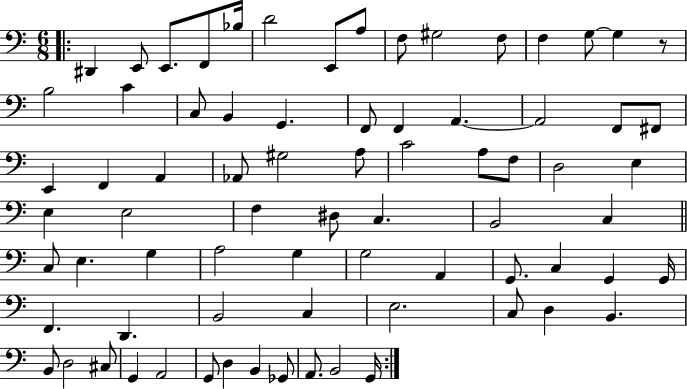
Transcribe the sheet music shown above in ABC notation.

X:1
T:
M:6/8
L:1/8
K:C clef=bass
|: ^D,,2 E,, E,,3/2 F,, _B,/2 | D4 E,, A, | F, ^G,4 F, | F,2 G,- G,2 z |
B,4 C2 | C, B,,2 G,,3 | F,, F,,2 A,,3- | A,,4 F,, ^F,, |
E,,2 F,,2 A,,2 | _A,, ^G,4 =A, | C4 A, F, | D,4 E,2 |
E,2 E,4 | F,2 ^D, C,3 | B,,4 C,2 ||
K:Am clef=bass
C, E,3 G,2 | A,4 G,2 | G,4 A,,2 | G,,3/2 C,2 G,,2 G,,/2 |
F,,3 D,,3 | B,,4 C,2 | E,6 | C, D,2 B,,3 |
B,, D,4 ^C, | G,,2 A,,4 | G,, D,2 B,,2 _G,, | A,,3/2 B,,4 G,,/2 :|